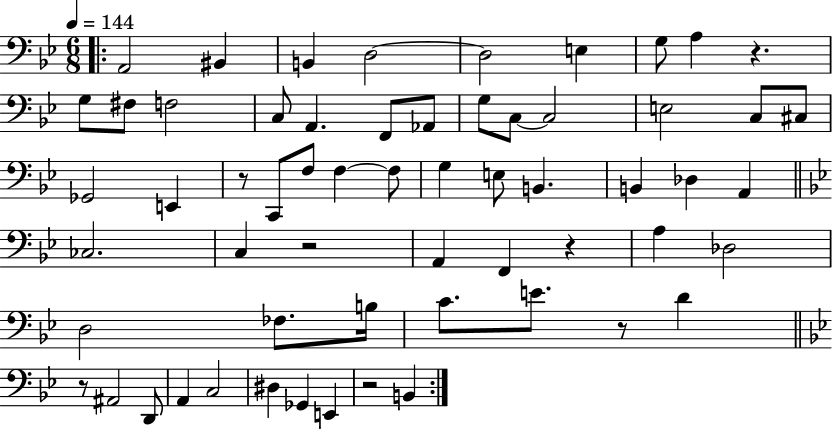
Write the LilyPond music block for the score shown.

{
  \clef bass
  \numericTimeSignature
  \time 6/8
  \key bes \major
  \tempo 4 = 144
  \repeat volta 2 { \bar ".|:" a,2 bis,4 | b,4 d2~ | d2 e4 | g8 a4 r4. | \break g8 fis8 f2 | c8 a,4. f,8 aes,8 | g8 c8~ c2 | e2 c8 cis8 | \break ges,2 e,4 | r8 c,8 f8 f4~ f8 | g4 e8 b,4. | b,4 des4 a,4 | \break \bar "||" \break \key bes \major ces2. | c4 r2 | a,4 f,4 r4 | a4 des2 | \break d2 fes8. b16 | c'8. e'8. r8 d'4 | \bar "||" \break \key bes \major r8 ais,2 d,8 | a,4 c2 | dis4 ges,4 e,4 | r2 b,4 | \break }
}